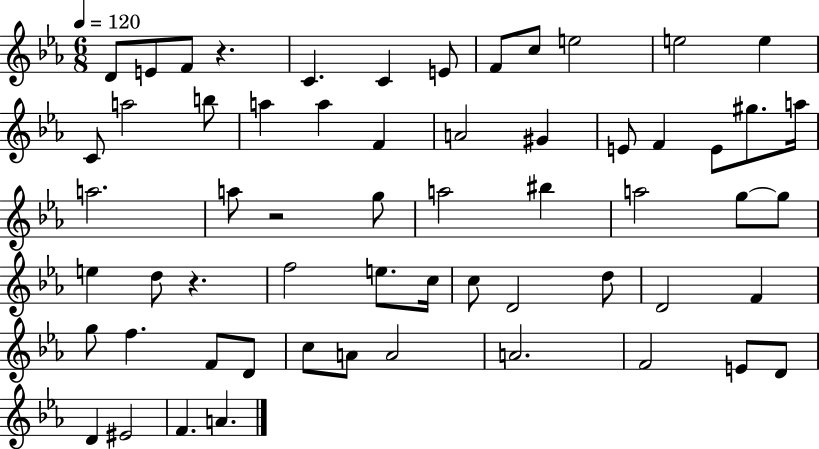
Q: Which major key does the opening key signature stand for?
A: Eb major